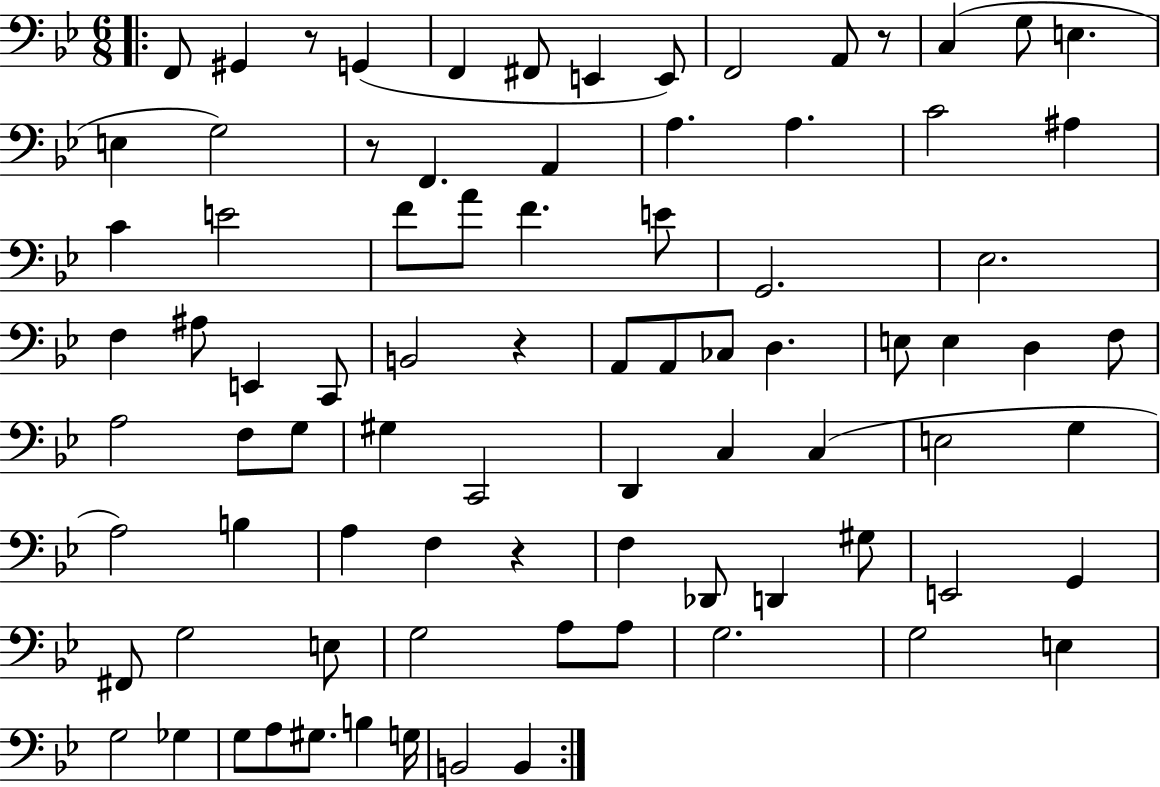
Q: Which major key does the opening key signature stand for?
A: Bb major